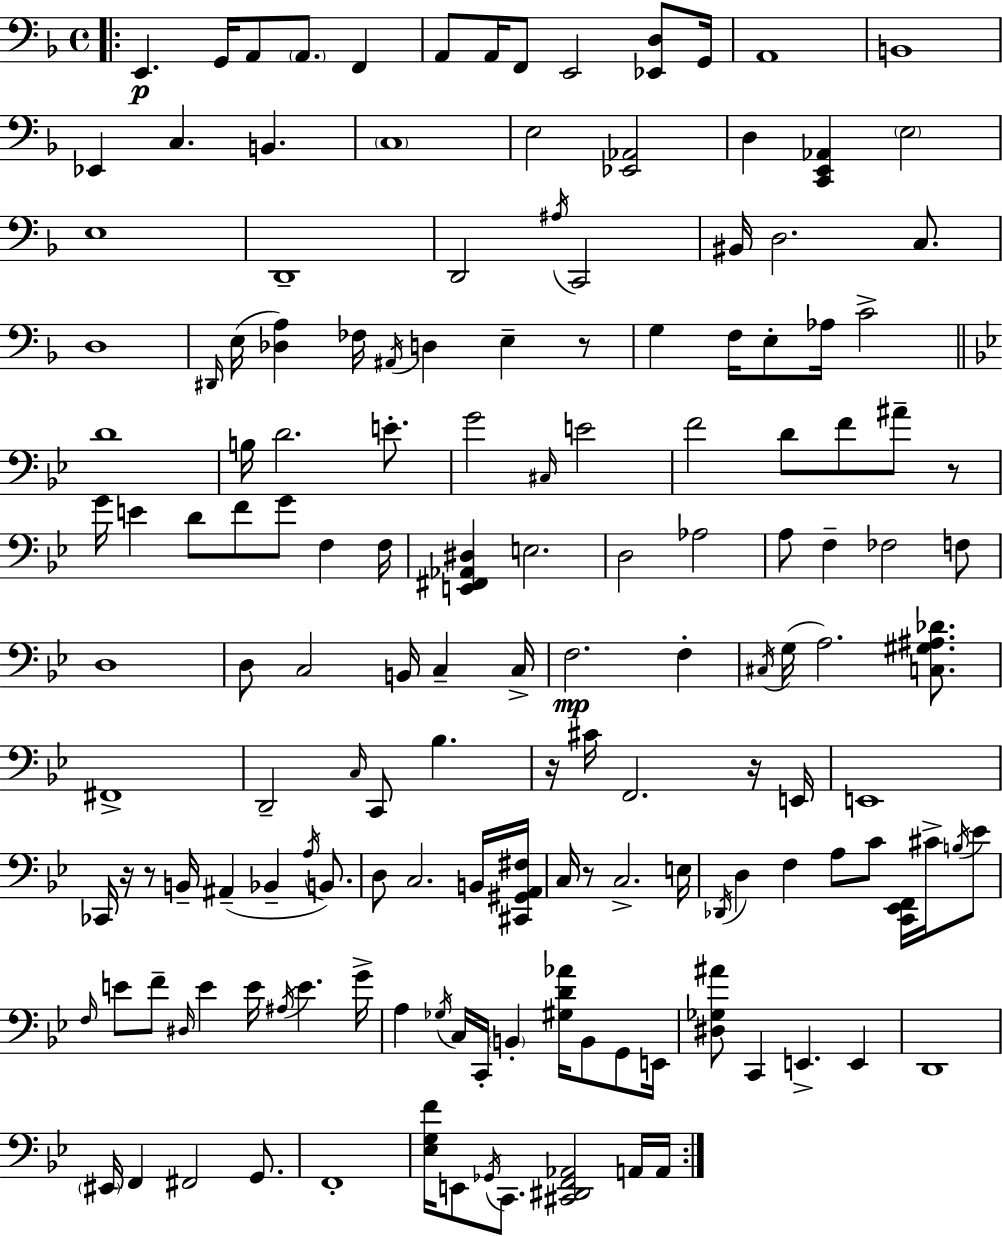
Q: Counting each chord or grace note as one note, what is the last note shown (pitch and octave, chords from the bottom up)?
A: A2